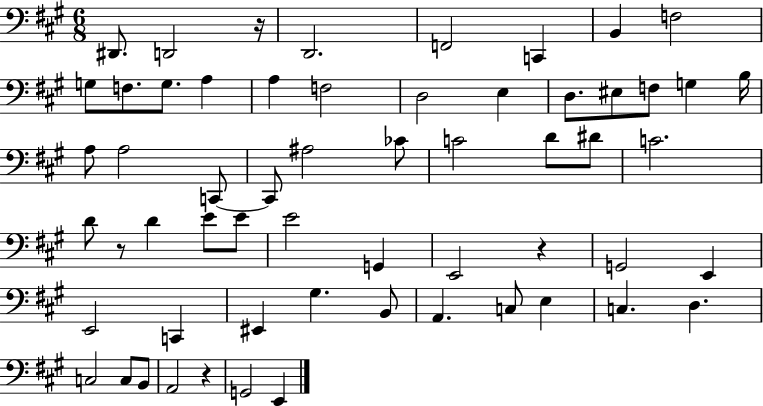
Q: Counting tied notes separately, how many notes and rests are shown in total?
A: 59